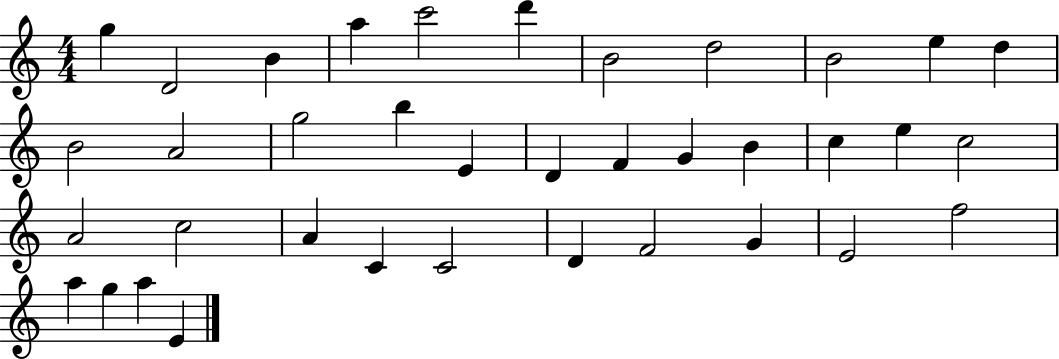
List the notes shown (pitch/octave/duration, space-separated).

G5/q D4/h B4/q A5/q C6/h D6/q B4/h D5/h B4/h E5/q D5/q B4/h A4/h G5/h B5/q E4/q D4/q F4/q G4/q B4/q C5/q E5/q C5/h A4/h C5/h A4/q C4/q C4/h D4/q F4/h G4/q E4/h F5/h A5/q G5/q A5/q E4/q